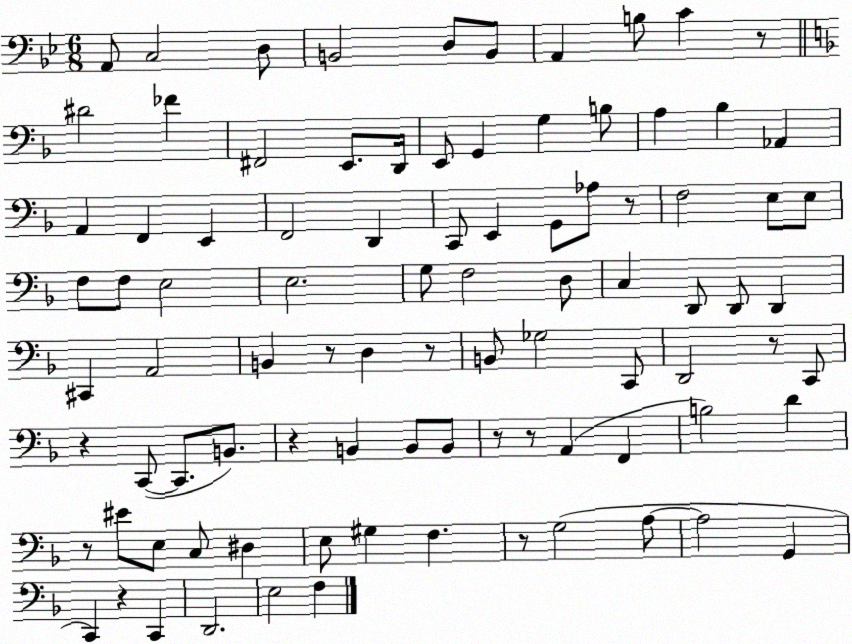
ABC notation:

X:1
T:
M:6/8
L:1/8
K:Bb clef=bass
A,, C,4 D, | =B,,4 D, =B,, | A,,2 =B, C2 z ||
K:F clef=bass
^D4 _F2 | ^F,,4 E,,3/2 D,,/2 | E,, G,,2 G,2 =B, | A,2 B,2 _A,,2 |
A,,2 F,,2 E,,2 | F,,4 D,,2 | C,, E,,2 G,, _A, z | F,4 E, E, |
F, F, E,4 | E,6 | G, F,4 D, | C,2 D,, D,, D,,2 |
^C,,2 A,,4 | =B,,2 z D,2 z | =B,, _G,4 C,, | D,,4 z C,, |
z2 (C,,- C,,3/2 =B,,3/2) | z2 =B,,2 =B,, =B,, | z z (A,,2 F,,2 | =B,4) D2 |
z ^E =E, C, ^D,2 | E, ^G,2 F,3 | z (G,4 A,- | A,4 G,,2 |
C,,2) z2 C,,2 | D,,6 | E,4 F,2 |]